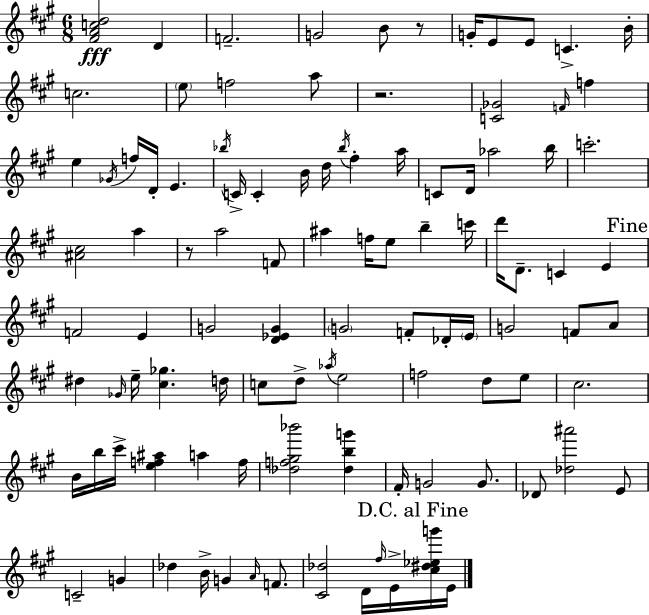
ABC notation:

X:1
T:
M:6/8
L:1/8
K:A
!fff![FA=cd]4 D2 | !tenuto!=F6 | =G4 B z | .=G/2 E E !accent!=C3 .B/2 |
=c6 | e =f4 a | z6 | [=C_G]4 {=F/2} =f2 |
e2 {/_G/2} =f/2 .D/2 E3 | {/_b/2} !accent!=C/2 .=C2 =B/2 d/2 {/_b/2} .f2 a/2 | =C D/2 _a4 b/2 | .=c'6 |
[^Ac]4 =a2 | z a4 =F | ^a2 =f/2 e !tenuto!b2 =c'/2 | d'/2 !tenuto!D3/2 =C2 E2 "^Fine"|
=F4 E2 | =G4 [D_E=G]2 | =G4 .=F ._D/2 E/2 | =G4 =F A |
^d2 {_G/2} !tenuto!e/2 [c_g]3 =d/2 | =c !accent!d {/_a/2} e4 | =f4 d e | c6 |
B/2 b/2 !accent!c'/2 [e=f^a]2 =a2 =f/2 | [_d=fg_b']4 [_d=b=g']2 | .F/2 =G4 =G3/2 | _D [_d^a']4 E |
!tenuto!=C4 =G2 | _d2 !accent!B/2 =G2 {A/2} =F3/2 | [C_d]4 =D/2 {f/2} !accent!E/2 [c^d_e=g']/2 =E/2 "^D.C. al Fine"|]